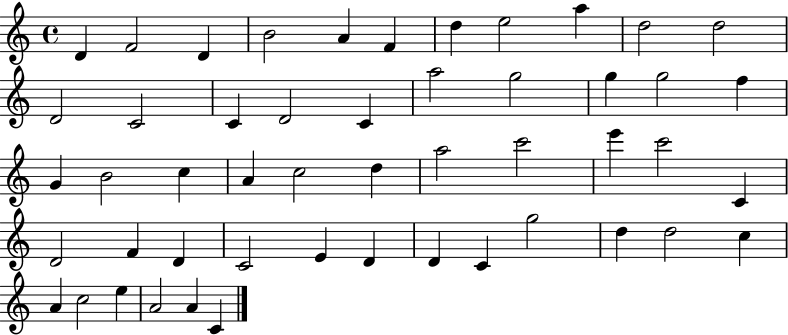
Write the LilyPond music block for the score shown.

{
  \clef treble
  \time 4/4
  \defaultTimeSignature
  \key c \major
  d'4 f'2 d'4 | b'2 a'4 f'4 | d''4 e''2 a''4 | d''2 d''2 | \break d'2 c'2 | c'4 d'2 c'4 | a''2 g''2 | g''4 g''2 f''4 | \break g'4 b'2 c''4 | a'4 c''2 d''4 | a''2 c'''2 | e'''4 c'''2 c'4 | \break d'2 f'4 d'4 | c'2 e'4 d'4 | d'4 c'4 g''2 | d''4 d''2 c''4 | \break a'4 c''2 e''4 | a'2 a'4 c'4 | \bar "|."
}